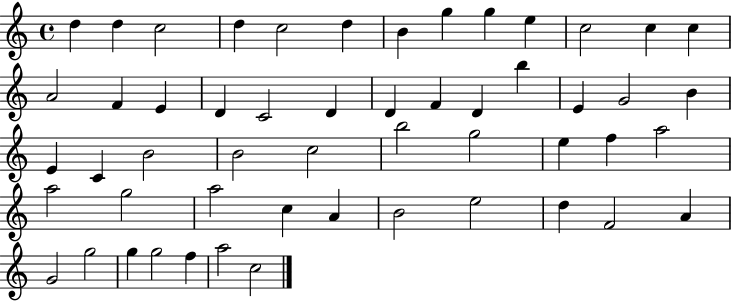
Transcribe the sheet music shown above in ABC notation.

X:1
T:
M:C
L:1/8
K:C
d2 d2 c4 | d2 c4 d2 | B2 g2 g2 e2 | c4 c2 c2 |
A4 F2 E2 | D2 C4 D2 | D2 F2 D2 b2 | E2 G4 B2 |
E2 C2 B4 | B4 c4 | b4 g4 | e2 f2 a4 |
a4 g4 | a4 c2 A2 | B4 e4 | d2 F4 A2 |
G4 g4 | g2 g4 f2 | a4 c4 |]